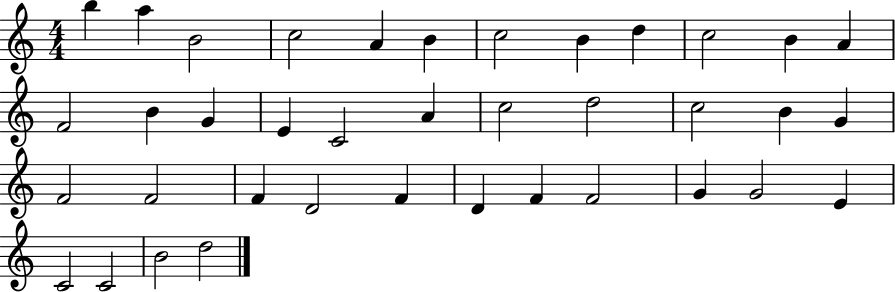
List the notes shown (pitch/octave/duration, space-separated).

B5/q A5/q B4/h C5/h A4/q B4/q C5/h B4/q D5/q C5/h B4/q A4/q F4/h B4/q G4/q E4/q C4/h A4/q C5/h D5/h C5/h B4/q G4/q F4/h F4/h F4/q D4/h F4/q D4/q F4/q F4/h G4/q G4/h E4/q C4/h C4/h B4/h D5/h